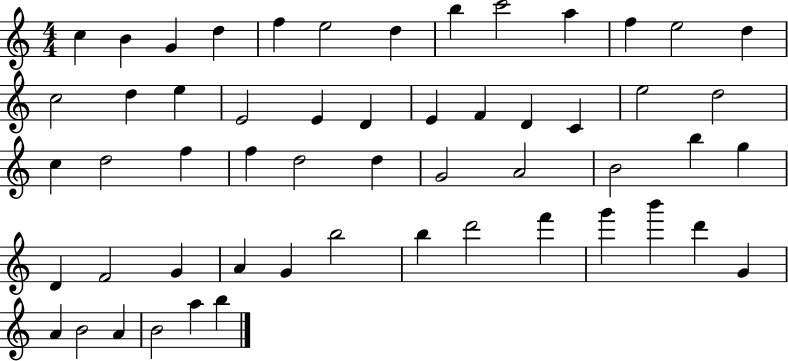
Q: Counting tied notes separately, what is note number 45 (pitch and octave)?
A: F6